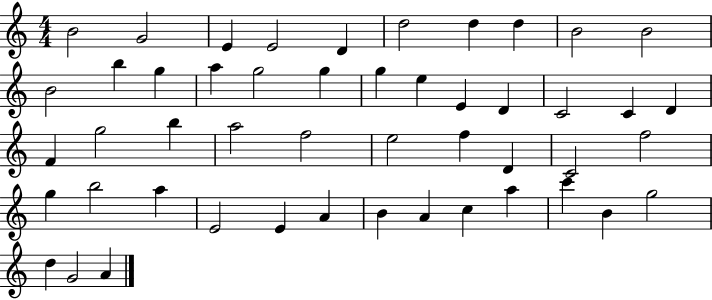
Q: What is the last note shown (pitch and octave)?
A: A4